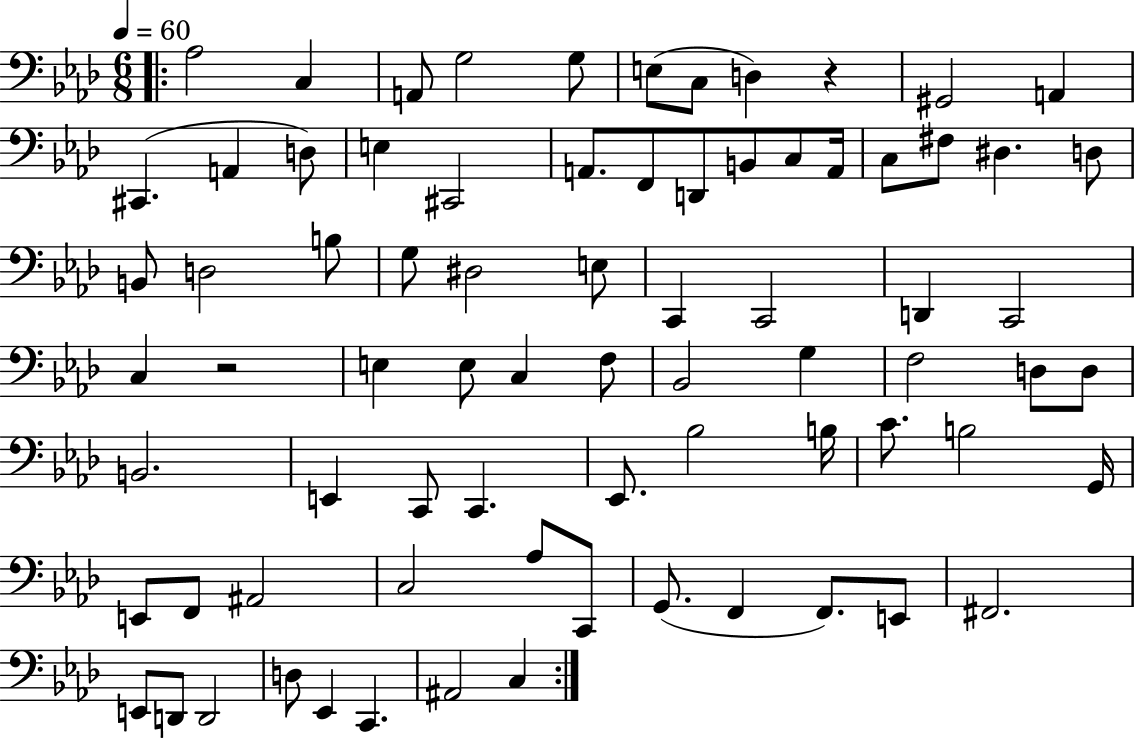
X:1
T:
M:6/8
L:1/8
Q:1/4=60
K:Ab clef=bass
|: A,4 C,2 | =A,, G,4 G, | (=E, C, =D,2) z2 | ^G,,4 =A,,2 |
(^C,,3 =A,,2 =D,) | =E,2 ^C,,4 | =A,,3/2 F,, =D,, =B,, C, =A,,/2 | C, ^F, ^D,3 =D, |
=B,, =D,4 =B, | G, ^D,4 =E, | C,,2 C,,4 | =D,,2 C,,4 |
C,2 z4 | =E,2 =E, C,2 F, | B,,4 G,2 | F,4 =D, =D, |
=B,,6 | =E,,2 C,, C,,3 | E,,3/2 B,4 =B,/2 | C3/2 =B,4 G,,/2 |
=E,, F,, ^A,,4 | C,4 A, C,, | (G,,3/2 F,,2 F,,3/2) =E,, | ^F,,6 |
=E,, =D,, =D,,4 | =D, E,,2 C,,3 | ^A,,4 C,2 :|